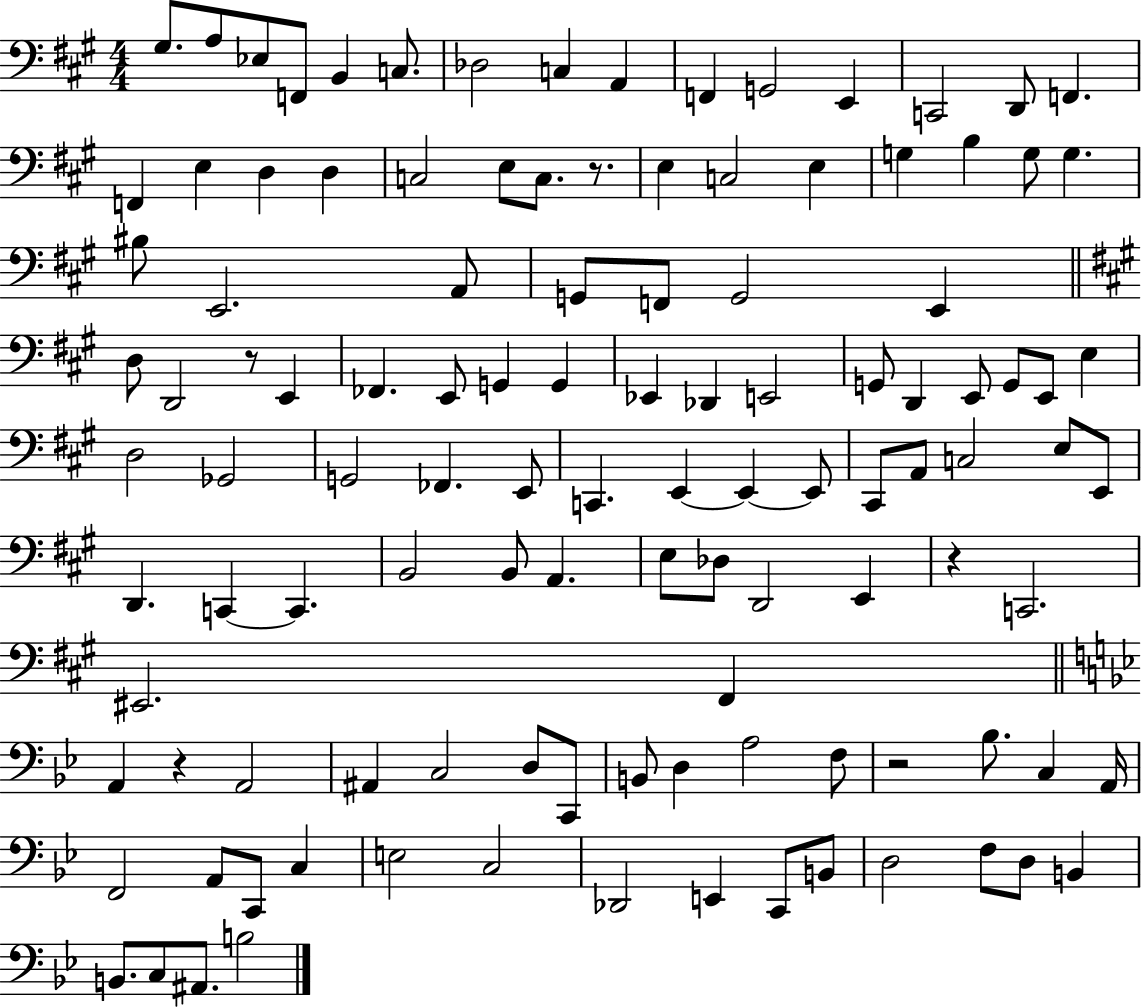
G#3/e. A3/e Eb3/e F2/e B2/q C3/e. Db3/h C3/q A2/q F2/q G2/h E2/q C2/h D2/e F2/q. F2/q E3/q D3/q D3/q C3/h E3/e C3/e. R/e. E3/q C3/h E3/q G3/q B3/q G3/e G3/q. B#3/e E2/h. A2/e G2/e F2/e G2/h E2/q D3/e D2/h R/e E2/q Fb2/q. E2/e G2/q G2/q Eb2/q Db2/q E2/h G2/e D2/q E2/e G2/e E2/e E3/q D3/h Gb2/h G2/h Fb2/q. E2/e C2/q. E2/q E2/q E2/e C#2/e A2/e C3/h E3/e E2/e D2/q. C2/q C2/q. B2/h B2/e A2/q. E3/e Db3/e D2/h E2/q R/q C2/h. E#2/h. F#2/q A2/q R/q A2/h A#2/q C3/h D3/e C2/e B2/e D3/q A3/h F3/e R/h Bb3/e. C3/q A2/s F2/h A2/e C2/e C3/q E3/h C3/h Db2/h E2/q C2/e B2/e D3/h F3/e D3/e B2/q B2/e. C3/e A#2/e. B3/h